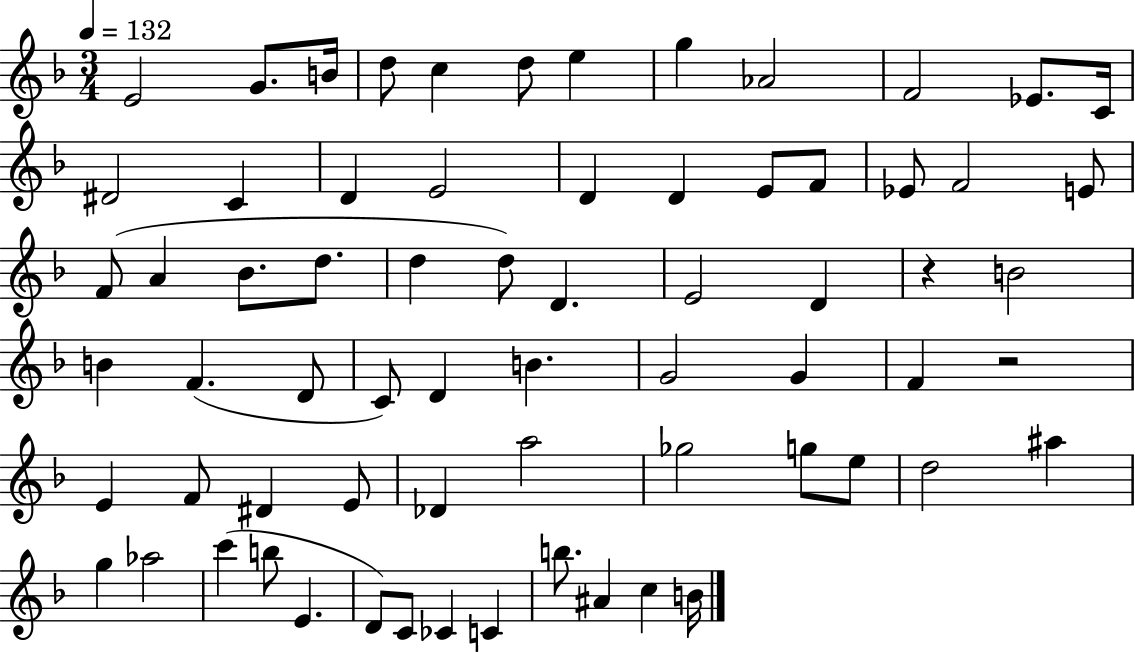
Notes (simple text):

E4/h G4/e. B4/s D5/e C5/q D5/e E5/q G5/q Ab4/h F4/h Eb4/e. C4/s D#4/h C4/q D4/q E4/h D4/q D4/q E4/e F4/e Eb4/e F4/h E4/e F4/e A4/q Bb4/e. D5/e. D5/q D5/e D4/q. E4/h D4/q R/q B4/h B4/q F4/q. D4/e C4/e D4/q B4/q. G4/h G4/q F4/q R/h E4/q F4/e D#4/q E4/e Db4/q A5/h Gb5/h G5/e E5/e D5/h A#5/q G5/q Ab5/h C6/q B5/e E4/q. D4/e C4/e Cb4/q C4/q B5/e. A#4/q C5/q B4/s